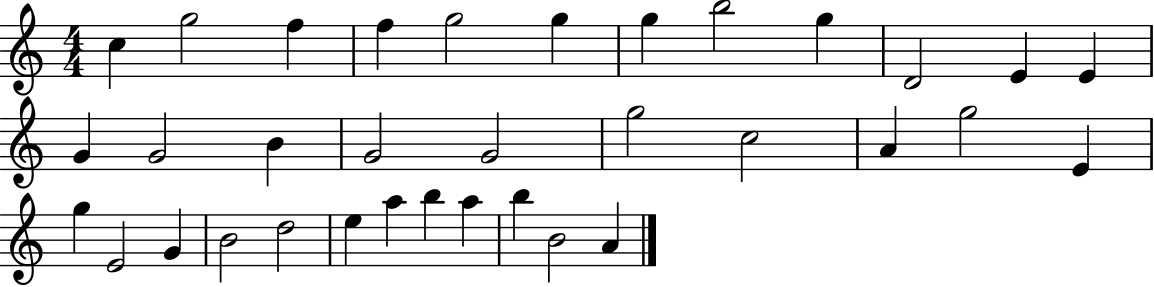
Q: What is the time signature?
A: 4/4